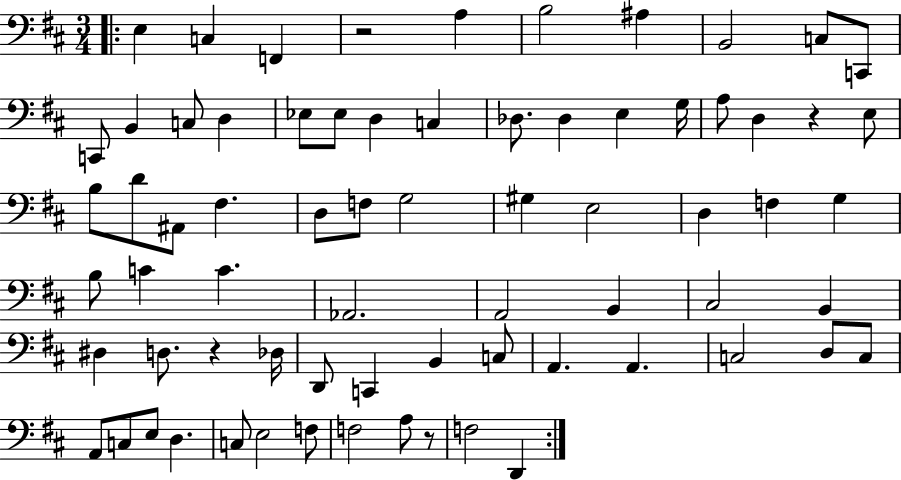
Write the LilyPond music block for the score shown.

{
  \clef bass
  \numericTimeSignature
  \time 3/4
  \key d \major
  \repeat volta 2 { \bar ".|:" e4 c4 f,4 | r2 a4 | b2 ais4 | b,2 c8 c,8 | \break c,8 b,4 c8 d4 | ees8 ees8 d4 c4 | des8. des4 e4 g16 | a8 d4 r4 e8 | \break b8 d'8 ais,8 fis4. | d8 f8 g2 | gis4 e2 | d4 f4 g4 | \break b8 c'4 c'4. | aes,2. | a,2 b,4 | cis2 b,4 | \break dis4 d8. r4 des16 | d,8 c,4 b,4 c8 | a,4. a,4. | c2 d8 c8 | \break a,8 c8 e8 d4. | c8 e2 f8 | f2 a8 r8 | f2 d,4 | \break }
}